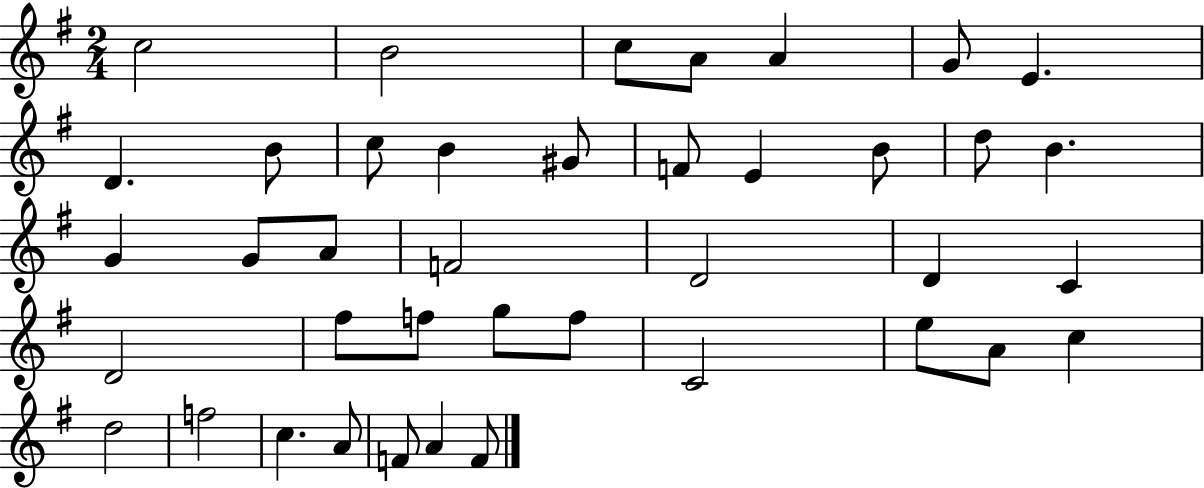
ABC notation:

X:1
T:
M:2/4
L:1/8
K:G
c4 | B4 | c A A2 | G E3 |
D3 B | c B2 ^G | =F E2 B | d B3 |
G2 G A | =F4 | D4 | D2 C2 |
D4 | f =f g =f | C4 | e A c2 |
d4 | =f4 | c3 A | =F A2 =F |]